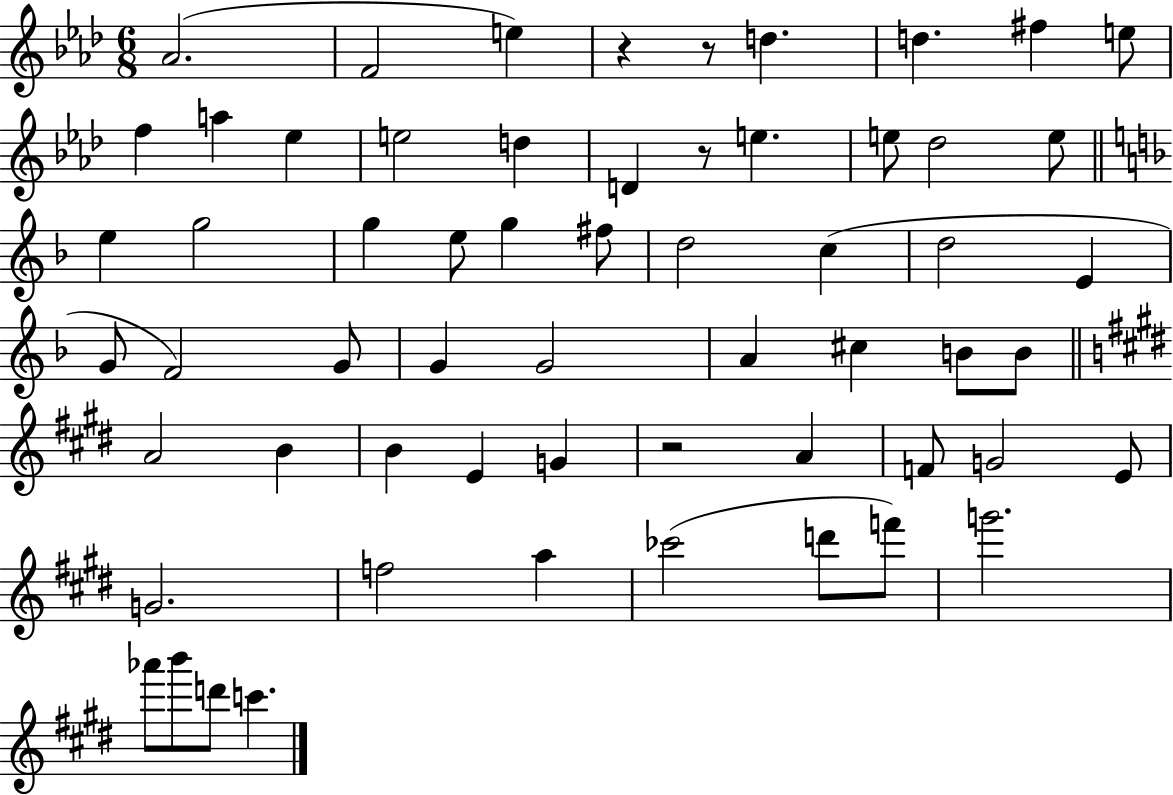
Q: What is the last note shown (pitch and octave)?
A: C6